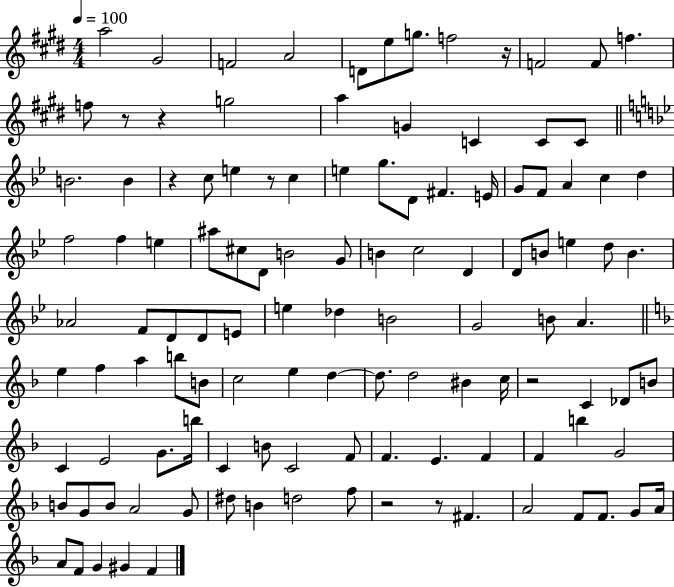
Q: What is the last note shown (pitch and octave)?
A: F4